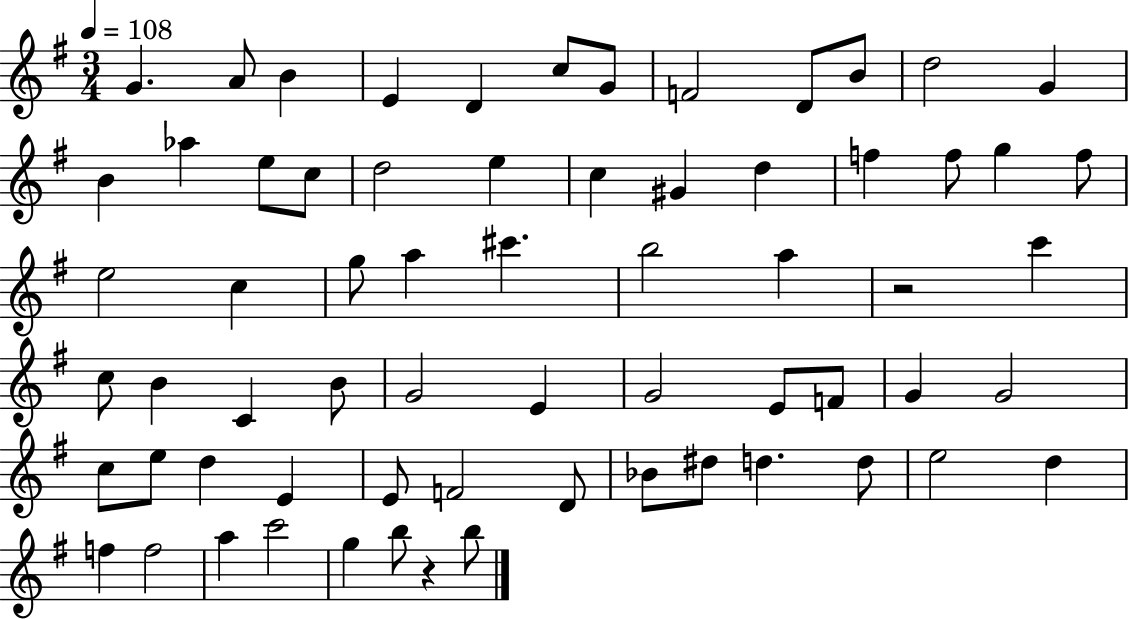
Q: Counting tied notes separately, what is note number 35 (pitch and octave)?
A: B4